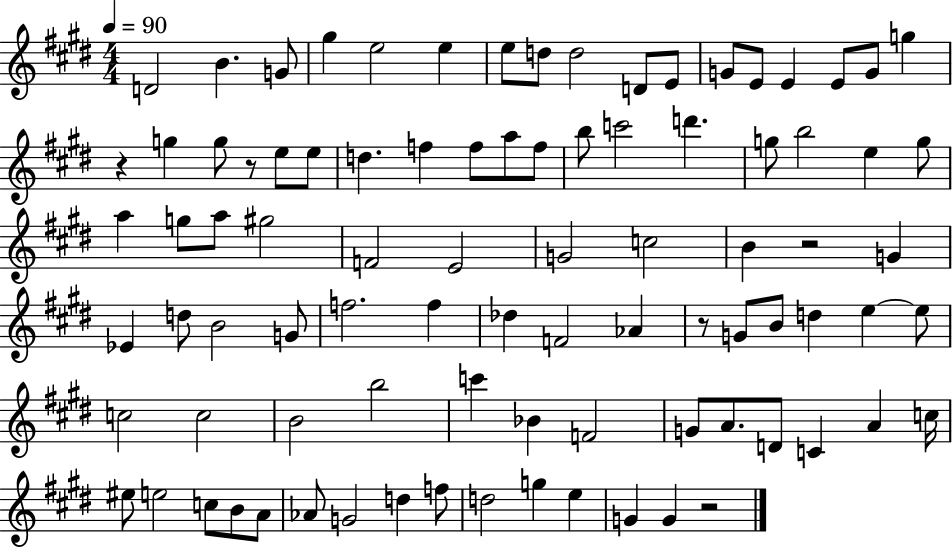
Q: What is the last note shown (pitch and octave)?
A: G4